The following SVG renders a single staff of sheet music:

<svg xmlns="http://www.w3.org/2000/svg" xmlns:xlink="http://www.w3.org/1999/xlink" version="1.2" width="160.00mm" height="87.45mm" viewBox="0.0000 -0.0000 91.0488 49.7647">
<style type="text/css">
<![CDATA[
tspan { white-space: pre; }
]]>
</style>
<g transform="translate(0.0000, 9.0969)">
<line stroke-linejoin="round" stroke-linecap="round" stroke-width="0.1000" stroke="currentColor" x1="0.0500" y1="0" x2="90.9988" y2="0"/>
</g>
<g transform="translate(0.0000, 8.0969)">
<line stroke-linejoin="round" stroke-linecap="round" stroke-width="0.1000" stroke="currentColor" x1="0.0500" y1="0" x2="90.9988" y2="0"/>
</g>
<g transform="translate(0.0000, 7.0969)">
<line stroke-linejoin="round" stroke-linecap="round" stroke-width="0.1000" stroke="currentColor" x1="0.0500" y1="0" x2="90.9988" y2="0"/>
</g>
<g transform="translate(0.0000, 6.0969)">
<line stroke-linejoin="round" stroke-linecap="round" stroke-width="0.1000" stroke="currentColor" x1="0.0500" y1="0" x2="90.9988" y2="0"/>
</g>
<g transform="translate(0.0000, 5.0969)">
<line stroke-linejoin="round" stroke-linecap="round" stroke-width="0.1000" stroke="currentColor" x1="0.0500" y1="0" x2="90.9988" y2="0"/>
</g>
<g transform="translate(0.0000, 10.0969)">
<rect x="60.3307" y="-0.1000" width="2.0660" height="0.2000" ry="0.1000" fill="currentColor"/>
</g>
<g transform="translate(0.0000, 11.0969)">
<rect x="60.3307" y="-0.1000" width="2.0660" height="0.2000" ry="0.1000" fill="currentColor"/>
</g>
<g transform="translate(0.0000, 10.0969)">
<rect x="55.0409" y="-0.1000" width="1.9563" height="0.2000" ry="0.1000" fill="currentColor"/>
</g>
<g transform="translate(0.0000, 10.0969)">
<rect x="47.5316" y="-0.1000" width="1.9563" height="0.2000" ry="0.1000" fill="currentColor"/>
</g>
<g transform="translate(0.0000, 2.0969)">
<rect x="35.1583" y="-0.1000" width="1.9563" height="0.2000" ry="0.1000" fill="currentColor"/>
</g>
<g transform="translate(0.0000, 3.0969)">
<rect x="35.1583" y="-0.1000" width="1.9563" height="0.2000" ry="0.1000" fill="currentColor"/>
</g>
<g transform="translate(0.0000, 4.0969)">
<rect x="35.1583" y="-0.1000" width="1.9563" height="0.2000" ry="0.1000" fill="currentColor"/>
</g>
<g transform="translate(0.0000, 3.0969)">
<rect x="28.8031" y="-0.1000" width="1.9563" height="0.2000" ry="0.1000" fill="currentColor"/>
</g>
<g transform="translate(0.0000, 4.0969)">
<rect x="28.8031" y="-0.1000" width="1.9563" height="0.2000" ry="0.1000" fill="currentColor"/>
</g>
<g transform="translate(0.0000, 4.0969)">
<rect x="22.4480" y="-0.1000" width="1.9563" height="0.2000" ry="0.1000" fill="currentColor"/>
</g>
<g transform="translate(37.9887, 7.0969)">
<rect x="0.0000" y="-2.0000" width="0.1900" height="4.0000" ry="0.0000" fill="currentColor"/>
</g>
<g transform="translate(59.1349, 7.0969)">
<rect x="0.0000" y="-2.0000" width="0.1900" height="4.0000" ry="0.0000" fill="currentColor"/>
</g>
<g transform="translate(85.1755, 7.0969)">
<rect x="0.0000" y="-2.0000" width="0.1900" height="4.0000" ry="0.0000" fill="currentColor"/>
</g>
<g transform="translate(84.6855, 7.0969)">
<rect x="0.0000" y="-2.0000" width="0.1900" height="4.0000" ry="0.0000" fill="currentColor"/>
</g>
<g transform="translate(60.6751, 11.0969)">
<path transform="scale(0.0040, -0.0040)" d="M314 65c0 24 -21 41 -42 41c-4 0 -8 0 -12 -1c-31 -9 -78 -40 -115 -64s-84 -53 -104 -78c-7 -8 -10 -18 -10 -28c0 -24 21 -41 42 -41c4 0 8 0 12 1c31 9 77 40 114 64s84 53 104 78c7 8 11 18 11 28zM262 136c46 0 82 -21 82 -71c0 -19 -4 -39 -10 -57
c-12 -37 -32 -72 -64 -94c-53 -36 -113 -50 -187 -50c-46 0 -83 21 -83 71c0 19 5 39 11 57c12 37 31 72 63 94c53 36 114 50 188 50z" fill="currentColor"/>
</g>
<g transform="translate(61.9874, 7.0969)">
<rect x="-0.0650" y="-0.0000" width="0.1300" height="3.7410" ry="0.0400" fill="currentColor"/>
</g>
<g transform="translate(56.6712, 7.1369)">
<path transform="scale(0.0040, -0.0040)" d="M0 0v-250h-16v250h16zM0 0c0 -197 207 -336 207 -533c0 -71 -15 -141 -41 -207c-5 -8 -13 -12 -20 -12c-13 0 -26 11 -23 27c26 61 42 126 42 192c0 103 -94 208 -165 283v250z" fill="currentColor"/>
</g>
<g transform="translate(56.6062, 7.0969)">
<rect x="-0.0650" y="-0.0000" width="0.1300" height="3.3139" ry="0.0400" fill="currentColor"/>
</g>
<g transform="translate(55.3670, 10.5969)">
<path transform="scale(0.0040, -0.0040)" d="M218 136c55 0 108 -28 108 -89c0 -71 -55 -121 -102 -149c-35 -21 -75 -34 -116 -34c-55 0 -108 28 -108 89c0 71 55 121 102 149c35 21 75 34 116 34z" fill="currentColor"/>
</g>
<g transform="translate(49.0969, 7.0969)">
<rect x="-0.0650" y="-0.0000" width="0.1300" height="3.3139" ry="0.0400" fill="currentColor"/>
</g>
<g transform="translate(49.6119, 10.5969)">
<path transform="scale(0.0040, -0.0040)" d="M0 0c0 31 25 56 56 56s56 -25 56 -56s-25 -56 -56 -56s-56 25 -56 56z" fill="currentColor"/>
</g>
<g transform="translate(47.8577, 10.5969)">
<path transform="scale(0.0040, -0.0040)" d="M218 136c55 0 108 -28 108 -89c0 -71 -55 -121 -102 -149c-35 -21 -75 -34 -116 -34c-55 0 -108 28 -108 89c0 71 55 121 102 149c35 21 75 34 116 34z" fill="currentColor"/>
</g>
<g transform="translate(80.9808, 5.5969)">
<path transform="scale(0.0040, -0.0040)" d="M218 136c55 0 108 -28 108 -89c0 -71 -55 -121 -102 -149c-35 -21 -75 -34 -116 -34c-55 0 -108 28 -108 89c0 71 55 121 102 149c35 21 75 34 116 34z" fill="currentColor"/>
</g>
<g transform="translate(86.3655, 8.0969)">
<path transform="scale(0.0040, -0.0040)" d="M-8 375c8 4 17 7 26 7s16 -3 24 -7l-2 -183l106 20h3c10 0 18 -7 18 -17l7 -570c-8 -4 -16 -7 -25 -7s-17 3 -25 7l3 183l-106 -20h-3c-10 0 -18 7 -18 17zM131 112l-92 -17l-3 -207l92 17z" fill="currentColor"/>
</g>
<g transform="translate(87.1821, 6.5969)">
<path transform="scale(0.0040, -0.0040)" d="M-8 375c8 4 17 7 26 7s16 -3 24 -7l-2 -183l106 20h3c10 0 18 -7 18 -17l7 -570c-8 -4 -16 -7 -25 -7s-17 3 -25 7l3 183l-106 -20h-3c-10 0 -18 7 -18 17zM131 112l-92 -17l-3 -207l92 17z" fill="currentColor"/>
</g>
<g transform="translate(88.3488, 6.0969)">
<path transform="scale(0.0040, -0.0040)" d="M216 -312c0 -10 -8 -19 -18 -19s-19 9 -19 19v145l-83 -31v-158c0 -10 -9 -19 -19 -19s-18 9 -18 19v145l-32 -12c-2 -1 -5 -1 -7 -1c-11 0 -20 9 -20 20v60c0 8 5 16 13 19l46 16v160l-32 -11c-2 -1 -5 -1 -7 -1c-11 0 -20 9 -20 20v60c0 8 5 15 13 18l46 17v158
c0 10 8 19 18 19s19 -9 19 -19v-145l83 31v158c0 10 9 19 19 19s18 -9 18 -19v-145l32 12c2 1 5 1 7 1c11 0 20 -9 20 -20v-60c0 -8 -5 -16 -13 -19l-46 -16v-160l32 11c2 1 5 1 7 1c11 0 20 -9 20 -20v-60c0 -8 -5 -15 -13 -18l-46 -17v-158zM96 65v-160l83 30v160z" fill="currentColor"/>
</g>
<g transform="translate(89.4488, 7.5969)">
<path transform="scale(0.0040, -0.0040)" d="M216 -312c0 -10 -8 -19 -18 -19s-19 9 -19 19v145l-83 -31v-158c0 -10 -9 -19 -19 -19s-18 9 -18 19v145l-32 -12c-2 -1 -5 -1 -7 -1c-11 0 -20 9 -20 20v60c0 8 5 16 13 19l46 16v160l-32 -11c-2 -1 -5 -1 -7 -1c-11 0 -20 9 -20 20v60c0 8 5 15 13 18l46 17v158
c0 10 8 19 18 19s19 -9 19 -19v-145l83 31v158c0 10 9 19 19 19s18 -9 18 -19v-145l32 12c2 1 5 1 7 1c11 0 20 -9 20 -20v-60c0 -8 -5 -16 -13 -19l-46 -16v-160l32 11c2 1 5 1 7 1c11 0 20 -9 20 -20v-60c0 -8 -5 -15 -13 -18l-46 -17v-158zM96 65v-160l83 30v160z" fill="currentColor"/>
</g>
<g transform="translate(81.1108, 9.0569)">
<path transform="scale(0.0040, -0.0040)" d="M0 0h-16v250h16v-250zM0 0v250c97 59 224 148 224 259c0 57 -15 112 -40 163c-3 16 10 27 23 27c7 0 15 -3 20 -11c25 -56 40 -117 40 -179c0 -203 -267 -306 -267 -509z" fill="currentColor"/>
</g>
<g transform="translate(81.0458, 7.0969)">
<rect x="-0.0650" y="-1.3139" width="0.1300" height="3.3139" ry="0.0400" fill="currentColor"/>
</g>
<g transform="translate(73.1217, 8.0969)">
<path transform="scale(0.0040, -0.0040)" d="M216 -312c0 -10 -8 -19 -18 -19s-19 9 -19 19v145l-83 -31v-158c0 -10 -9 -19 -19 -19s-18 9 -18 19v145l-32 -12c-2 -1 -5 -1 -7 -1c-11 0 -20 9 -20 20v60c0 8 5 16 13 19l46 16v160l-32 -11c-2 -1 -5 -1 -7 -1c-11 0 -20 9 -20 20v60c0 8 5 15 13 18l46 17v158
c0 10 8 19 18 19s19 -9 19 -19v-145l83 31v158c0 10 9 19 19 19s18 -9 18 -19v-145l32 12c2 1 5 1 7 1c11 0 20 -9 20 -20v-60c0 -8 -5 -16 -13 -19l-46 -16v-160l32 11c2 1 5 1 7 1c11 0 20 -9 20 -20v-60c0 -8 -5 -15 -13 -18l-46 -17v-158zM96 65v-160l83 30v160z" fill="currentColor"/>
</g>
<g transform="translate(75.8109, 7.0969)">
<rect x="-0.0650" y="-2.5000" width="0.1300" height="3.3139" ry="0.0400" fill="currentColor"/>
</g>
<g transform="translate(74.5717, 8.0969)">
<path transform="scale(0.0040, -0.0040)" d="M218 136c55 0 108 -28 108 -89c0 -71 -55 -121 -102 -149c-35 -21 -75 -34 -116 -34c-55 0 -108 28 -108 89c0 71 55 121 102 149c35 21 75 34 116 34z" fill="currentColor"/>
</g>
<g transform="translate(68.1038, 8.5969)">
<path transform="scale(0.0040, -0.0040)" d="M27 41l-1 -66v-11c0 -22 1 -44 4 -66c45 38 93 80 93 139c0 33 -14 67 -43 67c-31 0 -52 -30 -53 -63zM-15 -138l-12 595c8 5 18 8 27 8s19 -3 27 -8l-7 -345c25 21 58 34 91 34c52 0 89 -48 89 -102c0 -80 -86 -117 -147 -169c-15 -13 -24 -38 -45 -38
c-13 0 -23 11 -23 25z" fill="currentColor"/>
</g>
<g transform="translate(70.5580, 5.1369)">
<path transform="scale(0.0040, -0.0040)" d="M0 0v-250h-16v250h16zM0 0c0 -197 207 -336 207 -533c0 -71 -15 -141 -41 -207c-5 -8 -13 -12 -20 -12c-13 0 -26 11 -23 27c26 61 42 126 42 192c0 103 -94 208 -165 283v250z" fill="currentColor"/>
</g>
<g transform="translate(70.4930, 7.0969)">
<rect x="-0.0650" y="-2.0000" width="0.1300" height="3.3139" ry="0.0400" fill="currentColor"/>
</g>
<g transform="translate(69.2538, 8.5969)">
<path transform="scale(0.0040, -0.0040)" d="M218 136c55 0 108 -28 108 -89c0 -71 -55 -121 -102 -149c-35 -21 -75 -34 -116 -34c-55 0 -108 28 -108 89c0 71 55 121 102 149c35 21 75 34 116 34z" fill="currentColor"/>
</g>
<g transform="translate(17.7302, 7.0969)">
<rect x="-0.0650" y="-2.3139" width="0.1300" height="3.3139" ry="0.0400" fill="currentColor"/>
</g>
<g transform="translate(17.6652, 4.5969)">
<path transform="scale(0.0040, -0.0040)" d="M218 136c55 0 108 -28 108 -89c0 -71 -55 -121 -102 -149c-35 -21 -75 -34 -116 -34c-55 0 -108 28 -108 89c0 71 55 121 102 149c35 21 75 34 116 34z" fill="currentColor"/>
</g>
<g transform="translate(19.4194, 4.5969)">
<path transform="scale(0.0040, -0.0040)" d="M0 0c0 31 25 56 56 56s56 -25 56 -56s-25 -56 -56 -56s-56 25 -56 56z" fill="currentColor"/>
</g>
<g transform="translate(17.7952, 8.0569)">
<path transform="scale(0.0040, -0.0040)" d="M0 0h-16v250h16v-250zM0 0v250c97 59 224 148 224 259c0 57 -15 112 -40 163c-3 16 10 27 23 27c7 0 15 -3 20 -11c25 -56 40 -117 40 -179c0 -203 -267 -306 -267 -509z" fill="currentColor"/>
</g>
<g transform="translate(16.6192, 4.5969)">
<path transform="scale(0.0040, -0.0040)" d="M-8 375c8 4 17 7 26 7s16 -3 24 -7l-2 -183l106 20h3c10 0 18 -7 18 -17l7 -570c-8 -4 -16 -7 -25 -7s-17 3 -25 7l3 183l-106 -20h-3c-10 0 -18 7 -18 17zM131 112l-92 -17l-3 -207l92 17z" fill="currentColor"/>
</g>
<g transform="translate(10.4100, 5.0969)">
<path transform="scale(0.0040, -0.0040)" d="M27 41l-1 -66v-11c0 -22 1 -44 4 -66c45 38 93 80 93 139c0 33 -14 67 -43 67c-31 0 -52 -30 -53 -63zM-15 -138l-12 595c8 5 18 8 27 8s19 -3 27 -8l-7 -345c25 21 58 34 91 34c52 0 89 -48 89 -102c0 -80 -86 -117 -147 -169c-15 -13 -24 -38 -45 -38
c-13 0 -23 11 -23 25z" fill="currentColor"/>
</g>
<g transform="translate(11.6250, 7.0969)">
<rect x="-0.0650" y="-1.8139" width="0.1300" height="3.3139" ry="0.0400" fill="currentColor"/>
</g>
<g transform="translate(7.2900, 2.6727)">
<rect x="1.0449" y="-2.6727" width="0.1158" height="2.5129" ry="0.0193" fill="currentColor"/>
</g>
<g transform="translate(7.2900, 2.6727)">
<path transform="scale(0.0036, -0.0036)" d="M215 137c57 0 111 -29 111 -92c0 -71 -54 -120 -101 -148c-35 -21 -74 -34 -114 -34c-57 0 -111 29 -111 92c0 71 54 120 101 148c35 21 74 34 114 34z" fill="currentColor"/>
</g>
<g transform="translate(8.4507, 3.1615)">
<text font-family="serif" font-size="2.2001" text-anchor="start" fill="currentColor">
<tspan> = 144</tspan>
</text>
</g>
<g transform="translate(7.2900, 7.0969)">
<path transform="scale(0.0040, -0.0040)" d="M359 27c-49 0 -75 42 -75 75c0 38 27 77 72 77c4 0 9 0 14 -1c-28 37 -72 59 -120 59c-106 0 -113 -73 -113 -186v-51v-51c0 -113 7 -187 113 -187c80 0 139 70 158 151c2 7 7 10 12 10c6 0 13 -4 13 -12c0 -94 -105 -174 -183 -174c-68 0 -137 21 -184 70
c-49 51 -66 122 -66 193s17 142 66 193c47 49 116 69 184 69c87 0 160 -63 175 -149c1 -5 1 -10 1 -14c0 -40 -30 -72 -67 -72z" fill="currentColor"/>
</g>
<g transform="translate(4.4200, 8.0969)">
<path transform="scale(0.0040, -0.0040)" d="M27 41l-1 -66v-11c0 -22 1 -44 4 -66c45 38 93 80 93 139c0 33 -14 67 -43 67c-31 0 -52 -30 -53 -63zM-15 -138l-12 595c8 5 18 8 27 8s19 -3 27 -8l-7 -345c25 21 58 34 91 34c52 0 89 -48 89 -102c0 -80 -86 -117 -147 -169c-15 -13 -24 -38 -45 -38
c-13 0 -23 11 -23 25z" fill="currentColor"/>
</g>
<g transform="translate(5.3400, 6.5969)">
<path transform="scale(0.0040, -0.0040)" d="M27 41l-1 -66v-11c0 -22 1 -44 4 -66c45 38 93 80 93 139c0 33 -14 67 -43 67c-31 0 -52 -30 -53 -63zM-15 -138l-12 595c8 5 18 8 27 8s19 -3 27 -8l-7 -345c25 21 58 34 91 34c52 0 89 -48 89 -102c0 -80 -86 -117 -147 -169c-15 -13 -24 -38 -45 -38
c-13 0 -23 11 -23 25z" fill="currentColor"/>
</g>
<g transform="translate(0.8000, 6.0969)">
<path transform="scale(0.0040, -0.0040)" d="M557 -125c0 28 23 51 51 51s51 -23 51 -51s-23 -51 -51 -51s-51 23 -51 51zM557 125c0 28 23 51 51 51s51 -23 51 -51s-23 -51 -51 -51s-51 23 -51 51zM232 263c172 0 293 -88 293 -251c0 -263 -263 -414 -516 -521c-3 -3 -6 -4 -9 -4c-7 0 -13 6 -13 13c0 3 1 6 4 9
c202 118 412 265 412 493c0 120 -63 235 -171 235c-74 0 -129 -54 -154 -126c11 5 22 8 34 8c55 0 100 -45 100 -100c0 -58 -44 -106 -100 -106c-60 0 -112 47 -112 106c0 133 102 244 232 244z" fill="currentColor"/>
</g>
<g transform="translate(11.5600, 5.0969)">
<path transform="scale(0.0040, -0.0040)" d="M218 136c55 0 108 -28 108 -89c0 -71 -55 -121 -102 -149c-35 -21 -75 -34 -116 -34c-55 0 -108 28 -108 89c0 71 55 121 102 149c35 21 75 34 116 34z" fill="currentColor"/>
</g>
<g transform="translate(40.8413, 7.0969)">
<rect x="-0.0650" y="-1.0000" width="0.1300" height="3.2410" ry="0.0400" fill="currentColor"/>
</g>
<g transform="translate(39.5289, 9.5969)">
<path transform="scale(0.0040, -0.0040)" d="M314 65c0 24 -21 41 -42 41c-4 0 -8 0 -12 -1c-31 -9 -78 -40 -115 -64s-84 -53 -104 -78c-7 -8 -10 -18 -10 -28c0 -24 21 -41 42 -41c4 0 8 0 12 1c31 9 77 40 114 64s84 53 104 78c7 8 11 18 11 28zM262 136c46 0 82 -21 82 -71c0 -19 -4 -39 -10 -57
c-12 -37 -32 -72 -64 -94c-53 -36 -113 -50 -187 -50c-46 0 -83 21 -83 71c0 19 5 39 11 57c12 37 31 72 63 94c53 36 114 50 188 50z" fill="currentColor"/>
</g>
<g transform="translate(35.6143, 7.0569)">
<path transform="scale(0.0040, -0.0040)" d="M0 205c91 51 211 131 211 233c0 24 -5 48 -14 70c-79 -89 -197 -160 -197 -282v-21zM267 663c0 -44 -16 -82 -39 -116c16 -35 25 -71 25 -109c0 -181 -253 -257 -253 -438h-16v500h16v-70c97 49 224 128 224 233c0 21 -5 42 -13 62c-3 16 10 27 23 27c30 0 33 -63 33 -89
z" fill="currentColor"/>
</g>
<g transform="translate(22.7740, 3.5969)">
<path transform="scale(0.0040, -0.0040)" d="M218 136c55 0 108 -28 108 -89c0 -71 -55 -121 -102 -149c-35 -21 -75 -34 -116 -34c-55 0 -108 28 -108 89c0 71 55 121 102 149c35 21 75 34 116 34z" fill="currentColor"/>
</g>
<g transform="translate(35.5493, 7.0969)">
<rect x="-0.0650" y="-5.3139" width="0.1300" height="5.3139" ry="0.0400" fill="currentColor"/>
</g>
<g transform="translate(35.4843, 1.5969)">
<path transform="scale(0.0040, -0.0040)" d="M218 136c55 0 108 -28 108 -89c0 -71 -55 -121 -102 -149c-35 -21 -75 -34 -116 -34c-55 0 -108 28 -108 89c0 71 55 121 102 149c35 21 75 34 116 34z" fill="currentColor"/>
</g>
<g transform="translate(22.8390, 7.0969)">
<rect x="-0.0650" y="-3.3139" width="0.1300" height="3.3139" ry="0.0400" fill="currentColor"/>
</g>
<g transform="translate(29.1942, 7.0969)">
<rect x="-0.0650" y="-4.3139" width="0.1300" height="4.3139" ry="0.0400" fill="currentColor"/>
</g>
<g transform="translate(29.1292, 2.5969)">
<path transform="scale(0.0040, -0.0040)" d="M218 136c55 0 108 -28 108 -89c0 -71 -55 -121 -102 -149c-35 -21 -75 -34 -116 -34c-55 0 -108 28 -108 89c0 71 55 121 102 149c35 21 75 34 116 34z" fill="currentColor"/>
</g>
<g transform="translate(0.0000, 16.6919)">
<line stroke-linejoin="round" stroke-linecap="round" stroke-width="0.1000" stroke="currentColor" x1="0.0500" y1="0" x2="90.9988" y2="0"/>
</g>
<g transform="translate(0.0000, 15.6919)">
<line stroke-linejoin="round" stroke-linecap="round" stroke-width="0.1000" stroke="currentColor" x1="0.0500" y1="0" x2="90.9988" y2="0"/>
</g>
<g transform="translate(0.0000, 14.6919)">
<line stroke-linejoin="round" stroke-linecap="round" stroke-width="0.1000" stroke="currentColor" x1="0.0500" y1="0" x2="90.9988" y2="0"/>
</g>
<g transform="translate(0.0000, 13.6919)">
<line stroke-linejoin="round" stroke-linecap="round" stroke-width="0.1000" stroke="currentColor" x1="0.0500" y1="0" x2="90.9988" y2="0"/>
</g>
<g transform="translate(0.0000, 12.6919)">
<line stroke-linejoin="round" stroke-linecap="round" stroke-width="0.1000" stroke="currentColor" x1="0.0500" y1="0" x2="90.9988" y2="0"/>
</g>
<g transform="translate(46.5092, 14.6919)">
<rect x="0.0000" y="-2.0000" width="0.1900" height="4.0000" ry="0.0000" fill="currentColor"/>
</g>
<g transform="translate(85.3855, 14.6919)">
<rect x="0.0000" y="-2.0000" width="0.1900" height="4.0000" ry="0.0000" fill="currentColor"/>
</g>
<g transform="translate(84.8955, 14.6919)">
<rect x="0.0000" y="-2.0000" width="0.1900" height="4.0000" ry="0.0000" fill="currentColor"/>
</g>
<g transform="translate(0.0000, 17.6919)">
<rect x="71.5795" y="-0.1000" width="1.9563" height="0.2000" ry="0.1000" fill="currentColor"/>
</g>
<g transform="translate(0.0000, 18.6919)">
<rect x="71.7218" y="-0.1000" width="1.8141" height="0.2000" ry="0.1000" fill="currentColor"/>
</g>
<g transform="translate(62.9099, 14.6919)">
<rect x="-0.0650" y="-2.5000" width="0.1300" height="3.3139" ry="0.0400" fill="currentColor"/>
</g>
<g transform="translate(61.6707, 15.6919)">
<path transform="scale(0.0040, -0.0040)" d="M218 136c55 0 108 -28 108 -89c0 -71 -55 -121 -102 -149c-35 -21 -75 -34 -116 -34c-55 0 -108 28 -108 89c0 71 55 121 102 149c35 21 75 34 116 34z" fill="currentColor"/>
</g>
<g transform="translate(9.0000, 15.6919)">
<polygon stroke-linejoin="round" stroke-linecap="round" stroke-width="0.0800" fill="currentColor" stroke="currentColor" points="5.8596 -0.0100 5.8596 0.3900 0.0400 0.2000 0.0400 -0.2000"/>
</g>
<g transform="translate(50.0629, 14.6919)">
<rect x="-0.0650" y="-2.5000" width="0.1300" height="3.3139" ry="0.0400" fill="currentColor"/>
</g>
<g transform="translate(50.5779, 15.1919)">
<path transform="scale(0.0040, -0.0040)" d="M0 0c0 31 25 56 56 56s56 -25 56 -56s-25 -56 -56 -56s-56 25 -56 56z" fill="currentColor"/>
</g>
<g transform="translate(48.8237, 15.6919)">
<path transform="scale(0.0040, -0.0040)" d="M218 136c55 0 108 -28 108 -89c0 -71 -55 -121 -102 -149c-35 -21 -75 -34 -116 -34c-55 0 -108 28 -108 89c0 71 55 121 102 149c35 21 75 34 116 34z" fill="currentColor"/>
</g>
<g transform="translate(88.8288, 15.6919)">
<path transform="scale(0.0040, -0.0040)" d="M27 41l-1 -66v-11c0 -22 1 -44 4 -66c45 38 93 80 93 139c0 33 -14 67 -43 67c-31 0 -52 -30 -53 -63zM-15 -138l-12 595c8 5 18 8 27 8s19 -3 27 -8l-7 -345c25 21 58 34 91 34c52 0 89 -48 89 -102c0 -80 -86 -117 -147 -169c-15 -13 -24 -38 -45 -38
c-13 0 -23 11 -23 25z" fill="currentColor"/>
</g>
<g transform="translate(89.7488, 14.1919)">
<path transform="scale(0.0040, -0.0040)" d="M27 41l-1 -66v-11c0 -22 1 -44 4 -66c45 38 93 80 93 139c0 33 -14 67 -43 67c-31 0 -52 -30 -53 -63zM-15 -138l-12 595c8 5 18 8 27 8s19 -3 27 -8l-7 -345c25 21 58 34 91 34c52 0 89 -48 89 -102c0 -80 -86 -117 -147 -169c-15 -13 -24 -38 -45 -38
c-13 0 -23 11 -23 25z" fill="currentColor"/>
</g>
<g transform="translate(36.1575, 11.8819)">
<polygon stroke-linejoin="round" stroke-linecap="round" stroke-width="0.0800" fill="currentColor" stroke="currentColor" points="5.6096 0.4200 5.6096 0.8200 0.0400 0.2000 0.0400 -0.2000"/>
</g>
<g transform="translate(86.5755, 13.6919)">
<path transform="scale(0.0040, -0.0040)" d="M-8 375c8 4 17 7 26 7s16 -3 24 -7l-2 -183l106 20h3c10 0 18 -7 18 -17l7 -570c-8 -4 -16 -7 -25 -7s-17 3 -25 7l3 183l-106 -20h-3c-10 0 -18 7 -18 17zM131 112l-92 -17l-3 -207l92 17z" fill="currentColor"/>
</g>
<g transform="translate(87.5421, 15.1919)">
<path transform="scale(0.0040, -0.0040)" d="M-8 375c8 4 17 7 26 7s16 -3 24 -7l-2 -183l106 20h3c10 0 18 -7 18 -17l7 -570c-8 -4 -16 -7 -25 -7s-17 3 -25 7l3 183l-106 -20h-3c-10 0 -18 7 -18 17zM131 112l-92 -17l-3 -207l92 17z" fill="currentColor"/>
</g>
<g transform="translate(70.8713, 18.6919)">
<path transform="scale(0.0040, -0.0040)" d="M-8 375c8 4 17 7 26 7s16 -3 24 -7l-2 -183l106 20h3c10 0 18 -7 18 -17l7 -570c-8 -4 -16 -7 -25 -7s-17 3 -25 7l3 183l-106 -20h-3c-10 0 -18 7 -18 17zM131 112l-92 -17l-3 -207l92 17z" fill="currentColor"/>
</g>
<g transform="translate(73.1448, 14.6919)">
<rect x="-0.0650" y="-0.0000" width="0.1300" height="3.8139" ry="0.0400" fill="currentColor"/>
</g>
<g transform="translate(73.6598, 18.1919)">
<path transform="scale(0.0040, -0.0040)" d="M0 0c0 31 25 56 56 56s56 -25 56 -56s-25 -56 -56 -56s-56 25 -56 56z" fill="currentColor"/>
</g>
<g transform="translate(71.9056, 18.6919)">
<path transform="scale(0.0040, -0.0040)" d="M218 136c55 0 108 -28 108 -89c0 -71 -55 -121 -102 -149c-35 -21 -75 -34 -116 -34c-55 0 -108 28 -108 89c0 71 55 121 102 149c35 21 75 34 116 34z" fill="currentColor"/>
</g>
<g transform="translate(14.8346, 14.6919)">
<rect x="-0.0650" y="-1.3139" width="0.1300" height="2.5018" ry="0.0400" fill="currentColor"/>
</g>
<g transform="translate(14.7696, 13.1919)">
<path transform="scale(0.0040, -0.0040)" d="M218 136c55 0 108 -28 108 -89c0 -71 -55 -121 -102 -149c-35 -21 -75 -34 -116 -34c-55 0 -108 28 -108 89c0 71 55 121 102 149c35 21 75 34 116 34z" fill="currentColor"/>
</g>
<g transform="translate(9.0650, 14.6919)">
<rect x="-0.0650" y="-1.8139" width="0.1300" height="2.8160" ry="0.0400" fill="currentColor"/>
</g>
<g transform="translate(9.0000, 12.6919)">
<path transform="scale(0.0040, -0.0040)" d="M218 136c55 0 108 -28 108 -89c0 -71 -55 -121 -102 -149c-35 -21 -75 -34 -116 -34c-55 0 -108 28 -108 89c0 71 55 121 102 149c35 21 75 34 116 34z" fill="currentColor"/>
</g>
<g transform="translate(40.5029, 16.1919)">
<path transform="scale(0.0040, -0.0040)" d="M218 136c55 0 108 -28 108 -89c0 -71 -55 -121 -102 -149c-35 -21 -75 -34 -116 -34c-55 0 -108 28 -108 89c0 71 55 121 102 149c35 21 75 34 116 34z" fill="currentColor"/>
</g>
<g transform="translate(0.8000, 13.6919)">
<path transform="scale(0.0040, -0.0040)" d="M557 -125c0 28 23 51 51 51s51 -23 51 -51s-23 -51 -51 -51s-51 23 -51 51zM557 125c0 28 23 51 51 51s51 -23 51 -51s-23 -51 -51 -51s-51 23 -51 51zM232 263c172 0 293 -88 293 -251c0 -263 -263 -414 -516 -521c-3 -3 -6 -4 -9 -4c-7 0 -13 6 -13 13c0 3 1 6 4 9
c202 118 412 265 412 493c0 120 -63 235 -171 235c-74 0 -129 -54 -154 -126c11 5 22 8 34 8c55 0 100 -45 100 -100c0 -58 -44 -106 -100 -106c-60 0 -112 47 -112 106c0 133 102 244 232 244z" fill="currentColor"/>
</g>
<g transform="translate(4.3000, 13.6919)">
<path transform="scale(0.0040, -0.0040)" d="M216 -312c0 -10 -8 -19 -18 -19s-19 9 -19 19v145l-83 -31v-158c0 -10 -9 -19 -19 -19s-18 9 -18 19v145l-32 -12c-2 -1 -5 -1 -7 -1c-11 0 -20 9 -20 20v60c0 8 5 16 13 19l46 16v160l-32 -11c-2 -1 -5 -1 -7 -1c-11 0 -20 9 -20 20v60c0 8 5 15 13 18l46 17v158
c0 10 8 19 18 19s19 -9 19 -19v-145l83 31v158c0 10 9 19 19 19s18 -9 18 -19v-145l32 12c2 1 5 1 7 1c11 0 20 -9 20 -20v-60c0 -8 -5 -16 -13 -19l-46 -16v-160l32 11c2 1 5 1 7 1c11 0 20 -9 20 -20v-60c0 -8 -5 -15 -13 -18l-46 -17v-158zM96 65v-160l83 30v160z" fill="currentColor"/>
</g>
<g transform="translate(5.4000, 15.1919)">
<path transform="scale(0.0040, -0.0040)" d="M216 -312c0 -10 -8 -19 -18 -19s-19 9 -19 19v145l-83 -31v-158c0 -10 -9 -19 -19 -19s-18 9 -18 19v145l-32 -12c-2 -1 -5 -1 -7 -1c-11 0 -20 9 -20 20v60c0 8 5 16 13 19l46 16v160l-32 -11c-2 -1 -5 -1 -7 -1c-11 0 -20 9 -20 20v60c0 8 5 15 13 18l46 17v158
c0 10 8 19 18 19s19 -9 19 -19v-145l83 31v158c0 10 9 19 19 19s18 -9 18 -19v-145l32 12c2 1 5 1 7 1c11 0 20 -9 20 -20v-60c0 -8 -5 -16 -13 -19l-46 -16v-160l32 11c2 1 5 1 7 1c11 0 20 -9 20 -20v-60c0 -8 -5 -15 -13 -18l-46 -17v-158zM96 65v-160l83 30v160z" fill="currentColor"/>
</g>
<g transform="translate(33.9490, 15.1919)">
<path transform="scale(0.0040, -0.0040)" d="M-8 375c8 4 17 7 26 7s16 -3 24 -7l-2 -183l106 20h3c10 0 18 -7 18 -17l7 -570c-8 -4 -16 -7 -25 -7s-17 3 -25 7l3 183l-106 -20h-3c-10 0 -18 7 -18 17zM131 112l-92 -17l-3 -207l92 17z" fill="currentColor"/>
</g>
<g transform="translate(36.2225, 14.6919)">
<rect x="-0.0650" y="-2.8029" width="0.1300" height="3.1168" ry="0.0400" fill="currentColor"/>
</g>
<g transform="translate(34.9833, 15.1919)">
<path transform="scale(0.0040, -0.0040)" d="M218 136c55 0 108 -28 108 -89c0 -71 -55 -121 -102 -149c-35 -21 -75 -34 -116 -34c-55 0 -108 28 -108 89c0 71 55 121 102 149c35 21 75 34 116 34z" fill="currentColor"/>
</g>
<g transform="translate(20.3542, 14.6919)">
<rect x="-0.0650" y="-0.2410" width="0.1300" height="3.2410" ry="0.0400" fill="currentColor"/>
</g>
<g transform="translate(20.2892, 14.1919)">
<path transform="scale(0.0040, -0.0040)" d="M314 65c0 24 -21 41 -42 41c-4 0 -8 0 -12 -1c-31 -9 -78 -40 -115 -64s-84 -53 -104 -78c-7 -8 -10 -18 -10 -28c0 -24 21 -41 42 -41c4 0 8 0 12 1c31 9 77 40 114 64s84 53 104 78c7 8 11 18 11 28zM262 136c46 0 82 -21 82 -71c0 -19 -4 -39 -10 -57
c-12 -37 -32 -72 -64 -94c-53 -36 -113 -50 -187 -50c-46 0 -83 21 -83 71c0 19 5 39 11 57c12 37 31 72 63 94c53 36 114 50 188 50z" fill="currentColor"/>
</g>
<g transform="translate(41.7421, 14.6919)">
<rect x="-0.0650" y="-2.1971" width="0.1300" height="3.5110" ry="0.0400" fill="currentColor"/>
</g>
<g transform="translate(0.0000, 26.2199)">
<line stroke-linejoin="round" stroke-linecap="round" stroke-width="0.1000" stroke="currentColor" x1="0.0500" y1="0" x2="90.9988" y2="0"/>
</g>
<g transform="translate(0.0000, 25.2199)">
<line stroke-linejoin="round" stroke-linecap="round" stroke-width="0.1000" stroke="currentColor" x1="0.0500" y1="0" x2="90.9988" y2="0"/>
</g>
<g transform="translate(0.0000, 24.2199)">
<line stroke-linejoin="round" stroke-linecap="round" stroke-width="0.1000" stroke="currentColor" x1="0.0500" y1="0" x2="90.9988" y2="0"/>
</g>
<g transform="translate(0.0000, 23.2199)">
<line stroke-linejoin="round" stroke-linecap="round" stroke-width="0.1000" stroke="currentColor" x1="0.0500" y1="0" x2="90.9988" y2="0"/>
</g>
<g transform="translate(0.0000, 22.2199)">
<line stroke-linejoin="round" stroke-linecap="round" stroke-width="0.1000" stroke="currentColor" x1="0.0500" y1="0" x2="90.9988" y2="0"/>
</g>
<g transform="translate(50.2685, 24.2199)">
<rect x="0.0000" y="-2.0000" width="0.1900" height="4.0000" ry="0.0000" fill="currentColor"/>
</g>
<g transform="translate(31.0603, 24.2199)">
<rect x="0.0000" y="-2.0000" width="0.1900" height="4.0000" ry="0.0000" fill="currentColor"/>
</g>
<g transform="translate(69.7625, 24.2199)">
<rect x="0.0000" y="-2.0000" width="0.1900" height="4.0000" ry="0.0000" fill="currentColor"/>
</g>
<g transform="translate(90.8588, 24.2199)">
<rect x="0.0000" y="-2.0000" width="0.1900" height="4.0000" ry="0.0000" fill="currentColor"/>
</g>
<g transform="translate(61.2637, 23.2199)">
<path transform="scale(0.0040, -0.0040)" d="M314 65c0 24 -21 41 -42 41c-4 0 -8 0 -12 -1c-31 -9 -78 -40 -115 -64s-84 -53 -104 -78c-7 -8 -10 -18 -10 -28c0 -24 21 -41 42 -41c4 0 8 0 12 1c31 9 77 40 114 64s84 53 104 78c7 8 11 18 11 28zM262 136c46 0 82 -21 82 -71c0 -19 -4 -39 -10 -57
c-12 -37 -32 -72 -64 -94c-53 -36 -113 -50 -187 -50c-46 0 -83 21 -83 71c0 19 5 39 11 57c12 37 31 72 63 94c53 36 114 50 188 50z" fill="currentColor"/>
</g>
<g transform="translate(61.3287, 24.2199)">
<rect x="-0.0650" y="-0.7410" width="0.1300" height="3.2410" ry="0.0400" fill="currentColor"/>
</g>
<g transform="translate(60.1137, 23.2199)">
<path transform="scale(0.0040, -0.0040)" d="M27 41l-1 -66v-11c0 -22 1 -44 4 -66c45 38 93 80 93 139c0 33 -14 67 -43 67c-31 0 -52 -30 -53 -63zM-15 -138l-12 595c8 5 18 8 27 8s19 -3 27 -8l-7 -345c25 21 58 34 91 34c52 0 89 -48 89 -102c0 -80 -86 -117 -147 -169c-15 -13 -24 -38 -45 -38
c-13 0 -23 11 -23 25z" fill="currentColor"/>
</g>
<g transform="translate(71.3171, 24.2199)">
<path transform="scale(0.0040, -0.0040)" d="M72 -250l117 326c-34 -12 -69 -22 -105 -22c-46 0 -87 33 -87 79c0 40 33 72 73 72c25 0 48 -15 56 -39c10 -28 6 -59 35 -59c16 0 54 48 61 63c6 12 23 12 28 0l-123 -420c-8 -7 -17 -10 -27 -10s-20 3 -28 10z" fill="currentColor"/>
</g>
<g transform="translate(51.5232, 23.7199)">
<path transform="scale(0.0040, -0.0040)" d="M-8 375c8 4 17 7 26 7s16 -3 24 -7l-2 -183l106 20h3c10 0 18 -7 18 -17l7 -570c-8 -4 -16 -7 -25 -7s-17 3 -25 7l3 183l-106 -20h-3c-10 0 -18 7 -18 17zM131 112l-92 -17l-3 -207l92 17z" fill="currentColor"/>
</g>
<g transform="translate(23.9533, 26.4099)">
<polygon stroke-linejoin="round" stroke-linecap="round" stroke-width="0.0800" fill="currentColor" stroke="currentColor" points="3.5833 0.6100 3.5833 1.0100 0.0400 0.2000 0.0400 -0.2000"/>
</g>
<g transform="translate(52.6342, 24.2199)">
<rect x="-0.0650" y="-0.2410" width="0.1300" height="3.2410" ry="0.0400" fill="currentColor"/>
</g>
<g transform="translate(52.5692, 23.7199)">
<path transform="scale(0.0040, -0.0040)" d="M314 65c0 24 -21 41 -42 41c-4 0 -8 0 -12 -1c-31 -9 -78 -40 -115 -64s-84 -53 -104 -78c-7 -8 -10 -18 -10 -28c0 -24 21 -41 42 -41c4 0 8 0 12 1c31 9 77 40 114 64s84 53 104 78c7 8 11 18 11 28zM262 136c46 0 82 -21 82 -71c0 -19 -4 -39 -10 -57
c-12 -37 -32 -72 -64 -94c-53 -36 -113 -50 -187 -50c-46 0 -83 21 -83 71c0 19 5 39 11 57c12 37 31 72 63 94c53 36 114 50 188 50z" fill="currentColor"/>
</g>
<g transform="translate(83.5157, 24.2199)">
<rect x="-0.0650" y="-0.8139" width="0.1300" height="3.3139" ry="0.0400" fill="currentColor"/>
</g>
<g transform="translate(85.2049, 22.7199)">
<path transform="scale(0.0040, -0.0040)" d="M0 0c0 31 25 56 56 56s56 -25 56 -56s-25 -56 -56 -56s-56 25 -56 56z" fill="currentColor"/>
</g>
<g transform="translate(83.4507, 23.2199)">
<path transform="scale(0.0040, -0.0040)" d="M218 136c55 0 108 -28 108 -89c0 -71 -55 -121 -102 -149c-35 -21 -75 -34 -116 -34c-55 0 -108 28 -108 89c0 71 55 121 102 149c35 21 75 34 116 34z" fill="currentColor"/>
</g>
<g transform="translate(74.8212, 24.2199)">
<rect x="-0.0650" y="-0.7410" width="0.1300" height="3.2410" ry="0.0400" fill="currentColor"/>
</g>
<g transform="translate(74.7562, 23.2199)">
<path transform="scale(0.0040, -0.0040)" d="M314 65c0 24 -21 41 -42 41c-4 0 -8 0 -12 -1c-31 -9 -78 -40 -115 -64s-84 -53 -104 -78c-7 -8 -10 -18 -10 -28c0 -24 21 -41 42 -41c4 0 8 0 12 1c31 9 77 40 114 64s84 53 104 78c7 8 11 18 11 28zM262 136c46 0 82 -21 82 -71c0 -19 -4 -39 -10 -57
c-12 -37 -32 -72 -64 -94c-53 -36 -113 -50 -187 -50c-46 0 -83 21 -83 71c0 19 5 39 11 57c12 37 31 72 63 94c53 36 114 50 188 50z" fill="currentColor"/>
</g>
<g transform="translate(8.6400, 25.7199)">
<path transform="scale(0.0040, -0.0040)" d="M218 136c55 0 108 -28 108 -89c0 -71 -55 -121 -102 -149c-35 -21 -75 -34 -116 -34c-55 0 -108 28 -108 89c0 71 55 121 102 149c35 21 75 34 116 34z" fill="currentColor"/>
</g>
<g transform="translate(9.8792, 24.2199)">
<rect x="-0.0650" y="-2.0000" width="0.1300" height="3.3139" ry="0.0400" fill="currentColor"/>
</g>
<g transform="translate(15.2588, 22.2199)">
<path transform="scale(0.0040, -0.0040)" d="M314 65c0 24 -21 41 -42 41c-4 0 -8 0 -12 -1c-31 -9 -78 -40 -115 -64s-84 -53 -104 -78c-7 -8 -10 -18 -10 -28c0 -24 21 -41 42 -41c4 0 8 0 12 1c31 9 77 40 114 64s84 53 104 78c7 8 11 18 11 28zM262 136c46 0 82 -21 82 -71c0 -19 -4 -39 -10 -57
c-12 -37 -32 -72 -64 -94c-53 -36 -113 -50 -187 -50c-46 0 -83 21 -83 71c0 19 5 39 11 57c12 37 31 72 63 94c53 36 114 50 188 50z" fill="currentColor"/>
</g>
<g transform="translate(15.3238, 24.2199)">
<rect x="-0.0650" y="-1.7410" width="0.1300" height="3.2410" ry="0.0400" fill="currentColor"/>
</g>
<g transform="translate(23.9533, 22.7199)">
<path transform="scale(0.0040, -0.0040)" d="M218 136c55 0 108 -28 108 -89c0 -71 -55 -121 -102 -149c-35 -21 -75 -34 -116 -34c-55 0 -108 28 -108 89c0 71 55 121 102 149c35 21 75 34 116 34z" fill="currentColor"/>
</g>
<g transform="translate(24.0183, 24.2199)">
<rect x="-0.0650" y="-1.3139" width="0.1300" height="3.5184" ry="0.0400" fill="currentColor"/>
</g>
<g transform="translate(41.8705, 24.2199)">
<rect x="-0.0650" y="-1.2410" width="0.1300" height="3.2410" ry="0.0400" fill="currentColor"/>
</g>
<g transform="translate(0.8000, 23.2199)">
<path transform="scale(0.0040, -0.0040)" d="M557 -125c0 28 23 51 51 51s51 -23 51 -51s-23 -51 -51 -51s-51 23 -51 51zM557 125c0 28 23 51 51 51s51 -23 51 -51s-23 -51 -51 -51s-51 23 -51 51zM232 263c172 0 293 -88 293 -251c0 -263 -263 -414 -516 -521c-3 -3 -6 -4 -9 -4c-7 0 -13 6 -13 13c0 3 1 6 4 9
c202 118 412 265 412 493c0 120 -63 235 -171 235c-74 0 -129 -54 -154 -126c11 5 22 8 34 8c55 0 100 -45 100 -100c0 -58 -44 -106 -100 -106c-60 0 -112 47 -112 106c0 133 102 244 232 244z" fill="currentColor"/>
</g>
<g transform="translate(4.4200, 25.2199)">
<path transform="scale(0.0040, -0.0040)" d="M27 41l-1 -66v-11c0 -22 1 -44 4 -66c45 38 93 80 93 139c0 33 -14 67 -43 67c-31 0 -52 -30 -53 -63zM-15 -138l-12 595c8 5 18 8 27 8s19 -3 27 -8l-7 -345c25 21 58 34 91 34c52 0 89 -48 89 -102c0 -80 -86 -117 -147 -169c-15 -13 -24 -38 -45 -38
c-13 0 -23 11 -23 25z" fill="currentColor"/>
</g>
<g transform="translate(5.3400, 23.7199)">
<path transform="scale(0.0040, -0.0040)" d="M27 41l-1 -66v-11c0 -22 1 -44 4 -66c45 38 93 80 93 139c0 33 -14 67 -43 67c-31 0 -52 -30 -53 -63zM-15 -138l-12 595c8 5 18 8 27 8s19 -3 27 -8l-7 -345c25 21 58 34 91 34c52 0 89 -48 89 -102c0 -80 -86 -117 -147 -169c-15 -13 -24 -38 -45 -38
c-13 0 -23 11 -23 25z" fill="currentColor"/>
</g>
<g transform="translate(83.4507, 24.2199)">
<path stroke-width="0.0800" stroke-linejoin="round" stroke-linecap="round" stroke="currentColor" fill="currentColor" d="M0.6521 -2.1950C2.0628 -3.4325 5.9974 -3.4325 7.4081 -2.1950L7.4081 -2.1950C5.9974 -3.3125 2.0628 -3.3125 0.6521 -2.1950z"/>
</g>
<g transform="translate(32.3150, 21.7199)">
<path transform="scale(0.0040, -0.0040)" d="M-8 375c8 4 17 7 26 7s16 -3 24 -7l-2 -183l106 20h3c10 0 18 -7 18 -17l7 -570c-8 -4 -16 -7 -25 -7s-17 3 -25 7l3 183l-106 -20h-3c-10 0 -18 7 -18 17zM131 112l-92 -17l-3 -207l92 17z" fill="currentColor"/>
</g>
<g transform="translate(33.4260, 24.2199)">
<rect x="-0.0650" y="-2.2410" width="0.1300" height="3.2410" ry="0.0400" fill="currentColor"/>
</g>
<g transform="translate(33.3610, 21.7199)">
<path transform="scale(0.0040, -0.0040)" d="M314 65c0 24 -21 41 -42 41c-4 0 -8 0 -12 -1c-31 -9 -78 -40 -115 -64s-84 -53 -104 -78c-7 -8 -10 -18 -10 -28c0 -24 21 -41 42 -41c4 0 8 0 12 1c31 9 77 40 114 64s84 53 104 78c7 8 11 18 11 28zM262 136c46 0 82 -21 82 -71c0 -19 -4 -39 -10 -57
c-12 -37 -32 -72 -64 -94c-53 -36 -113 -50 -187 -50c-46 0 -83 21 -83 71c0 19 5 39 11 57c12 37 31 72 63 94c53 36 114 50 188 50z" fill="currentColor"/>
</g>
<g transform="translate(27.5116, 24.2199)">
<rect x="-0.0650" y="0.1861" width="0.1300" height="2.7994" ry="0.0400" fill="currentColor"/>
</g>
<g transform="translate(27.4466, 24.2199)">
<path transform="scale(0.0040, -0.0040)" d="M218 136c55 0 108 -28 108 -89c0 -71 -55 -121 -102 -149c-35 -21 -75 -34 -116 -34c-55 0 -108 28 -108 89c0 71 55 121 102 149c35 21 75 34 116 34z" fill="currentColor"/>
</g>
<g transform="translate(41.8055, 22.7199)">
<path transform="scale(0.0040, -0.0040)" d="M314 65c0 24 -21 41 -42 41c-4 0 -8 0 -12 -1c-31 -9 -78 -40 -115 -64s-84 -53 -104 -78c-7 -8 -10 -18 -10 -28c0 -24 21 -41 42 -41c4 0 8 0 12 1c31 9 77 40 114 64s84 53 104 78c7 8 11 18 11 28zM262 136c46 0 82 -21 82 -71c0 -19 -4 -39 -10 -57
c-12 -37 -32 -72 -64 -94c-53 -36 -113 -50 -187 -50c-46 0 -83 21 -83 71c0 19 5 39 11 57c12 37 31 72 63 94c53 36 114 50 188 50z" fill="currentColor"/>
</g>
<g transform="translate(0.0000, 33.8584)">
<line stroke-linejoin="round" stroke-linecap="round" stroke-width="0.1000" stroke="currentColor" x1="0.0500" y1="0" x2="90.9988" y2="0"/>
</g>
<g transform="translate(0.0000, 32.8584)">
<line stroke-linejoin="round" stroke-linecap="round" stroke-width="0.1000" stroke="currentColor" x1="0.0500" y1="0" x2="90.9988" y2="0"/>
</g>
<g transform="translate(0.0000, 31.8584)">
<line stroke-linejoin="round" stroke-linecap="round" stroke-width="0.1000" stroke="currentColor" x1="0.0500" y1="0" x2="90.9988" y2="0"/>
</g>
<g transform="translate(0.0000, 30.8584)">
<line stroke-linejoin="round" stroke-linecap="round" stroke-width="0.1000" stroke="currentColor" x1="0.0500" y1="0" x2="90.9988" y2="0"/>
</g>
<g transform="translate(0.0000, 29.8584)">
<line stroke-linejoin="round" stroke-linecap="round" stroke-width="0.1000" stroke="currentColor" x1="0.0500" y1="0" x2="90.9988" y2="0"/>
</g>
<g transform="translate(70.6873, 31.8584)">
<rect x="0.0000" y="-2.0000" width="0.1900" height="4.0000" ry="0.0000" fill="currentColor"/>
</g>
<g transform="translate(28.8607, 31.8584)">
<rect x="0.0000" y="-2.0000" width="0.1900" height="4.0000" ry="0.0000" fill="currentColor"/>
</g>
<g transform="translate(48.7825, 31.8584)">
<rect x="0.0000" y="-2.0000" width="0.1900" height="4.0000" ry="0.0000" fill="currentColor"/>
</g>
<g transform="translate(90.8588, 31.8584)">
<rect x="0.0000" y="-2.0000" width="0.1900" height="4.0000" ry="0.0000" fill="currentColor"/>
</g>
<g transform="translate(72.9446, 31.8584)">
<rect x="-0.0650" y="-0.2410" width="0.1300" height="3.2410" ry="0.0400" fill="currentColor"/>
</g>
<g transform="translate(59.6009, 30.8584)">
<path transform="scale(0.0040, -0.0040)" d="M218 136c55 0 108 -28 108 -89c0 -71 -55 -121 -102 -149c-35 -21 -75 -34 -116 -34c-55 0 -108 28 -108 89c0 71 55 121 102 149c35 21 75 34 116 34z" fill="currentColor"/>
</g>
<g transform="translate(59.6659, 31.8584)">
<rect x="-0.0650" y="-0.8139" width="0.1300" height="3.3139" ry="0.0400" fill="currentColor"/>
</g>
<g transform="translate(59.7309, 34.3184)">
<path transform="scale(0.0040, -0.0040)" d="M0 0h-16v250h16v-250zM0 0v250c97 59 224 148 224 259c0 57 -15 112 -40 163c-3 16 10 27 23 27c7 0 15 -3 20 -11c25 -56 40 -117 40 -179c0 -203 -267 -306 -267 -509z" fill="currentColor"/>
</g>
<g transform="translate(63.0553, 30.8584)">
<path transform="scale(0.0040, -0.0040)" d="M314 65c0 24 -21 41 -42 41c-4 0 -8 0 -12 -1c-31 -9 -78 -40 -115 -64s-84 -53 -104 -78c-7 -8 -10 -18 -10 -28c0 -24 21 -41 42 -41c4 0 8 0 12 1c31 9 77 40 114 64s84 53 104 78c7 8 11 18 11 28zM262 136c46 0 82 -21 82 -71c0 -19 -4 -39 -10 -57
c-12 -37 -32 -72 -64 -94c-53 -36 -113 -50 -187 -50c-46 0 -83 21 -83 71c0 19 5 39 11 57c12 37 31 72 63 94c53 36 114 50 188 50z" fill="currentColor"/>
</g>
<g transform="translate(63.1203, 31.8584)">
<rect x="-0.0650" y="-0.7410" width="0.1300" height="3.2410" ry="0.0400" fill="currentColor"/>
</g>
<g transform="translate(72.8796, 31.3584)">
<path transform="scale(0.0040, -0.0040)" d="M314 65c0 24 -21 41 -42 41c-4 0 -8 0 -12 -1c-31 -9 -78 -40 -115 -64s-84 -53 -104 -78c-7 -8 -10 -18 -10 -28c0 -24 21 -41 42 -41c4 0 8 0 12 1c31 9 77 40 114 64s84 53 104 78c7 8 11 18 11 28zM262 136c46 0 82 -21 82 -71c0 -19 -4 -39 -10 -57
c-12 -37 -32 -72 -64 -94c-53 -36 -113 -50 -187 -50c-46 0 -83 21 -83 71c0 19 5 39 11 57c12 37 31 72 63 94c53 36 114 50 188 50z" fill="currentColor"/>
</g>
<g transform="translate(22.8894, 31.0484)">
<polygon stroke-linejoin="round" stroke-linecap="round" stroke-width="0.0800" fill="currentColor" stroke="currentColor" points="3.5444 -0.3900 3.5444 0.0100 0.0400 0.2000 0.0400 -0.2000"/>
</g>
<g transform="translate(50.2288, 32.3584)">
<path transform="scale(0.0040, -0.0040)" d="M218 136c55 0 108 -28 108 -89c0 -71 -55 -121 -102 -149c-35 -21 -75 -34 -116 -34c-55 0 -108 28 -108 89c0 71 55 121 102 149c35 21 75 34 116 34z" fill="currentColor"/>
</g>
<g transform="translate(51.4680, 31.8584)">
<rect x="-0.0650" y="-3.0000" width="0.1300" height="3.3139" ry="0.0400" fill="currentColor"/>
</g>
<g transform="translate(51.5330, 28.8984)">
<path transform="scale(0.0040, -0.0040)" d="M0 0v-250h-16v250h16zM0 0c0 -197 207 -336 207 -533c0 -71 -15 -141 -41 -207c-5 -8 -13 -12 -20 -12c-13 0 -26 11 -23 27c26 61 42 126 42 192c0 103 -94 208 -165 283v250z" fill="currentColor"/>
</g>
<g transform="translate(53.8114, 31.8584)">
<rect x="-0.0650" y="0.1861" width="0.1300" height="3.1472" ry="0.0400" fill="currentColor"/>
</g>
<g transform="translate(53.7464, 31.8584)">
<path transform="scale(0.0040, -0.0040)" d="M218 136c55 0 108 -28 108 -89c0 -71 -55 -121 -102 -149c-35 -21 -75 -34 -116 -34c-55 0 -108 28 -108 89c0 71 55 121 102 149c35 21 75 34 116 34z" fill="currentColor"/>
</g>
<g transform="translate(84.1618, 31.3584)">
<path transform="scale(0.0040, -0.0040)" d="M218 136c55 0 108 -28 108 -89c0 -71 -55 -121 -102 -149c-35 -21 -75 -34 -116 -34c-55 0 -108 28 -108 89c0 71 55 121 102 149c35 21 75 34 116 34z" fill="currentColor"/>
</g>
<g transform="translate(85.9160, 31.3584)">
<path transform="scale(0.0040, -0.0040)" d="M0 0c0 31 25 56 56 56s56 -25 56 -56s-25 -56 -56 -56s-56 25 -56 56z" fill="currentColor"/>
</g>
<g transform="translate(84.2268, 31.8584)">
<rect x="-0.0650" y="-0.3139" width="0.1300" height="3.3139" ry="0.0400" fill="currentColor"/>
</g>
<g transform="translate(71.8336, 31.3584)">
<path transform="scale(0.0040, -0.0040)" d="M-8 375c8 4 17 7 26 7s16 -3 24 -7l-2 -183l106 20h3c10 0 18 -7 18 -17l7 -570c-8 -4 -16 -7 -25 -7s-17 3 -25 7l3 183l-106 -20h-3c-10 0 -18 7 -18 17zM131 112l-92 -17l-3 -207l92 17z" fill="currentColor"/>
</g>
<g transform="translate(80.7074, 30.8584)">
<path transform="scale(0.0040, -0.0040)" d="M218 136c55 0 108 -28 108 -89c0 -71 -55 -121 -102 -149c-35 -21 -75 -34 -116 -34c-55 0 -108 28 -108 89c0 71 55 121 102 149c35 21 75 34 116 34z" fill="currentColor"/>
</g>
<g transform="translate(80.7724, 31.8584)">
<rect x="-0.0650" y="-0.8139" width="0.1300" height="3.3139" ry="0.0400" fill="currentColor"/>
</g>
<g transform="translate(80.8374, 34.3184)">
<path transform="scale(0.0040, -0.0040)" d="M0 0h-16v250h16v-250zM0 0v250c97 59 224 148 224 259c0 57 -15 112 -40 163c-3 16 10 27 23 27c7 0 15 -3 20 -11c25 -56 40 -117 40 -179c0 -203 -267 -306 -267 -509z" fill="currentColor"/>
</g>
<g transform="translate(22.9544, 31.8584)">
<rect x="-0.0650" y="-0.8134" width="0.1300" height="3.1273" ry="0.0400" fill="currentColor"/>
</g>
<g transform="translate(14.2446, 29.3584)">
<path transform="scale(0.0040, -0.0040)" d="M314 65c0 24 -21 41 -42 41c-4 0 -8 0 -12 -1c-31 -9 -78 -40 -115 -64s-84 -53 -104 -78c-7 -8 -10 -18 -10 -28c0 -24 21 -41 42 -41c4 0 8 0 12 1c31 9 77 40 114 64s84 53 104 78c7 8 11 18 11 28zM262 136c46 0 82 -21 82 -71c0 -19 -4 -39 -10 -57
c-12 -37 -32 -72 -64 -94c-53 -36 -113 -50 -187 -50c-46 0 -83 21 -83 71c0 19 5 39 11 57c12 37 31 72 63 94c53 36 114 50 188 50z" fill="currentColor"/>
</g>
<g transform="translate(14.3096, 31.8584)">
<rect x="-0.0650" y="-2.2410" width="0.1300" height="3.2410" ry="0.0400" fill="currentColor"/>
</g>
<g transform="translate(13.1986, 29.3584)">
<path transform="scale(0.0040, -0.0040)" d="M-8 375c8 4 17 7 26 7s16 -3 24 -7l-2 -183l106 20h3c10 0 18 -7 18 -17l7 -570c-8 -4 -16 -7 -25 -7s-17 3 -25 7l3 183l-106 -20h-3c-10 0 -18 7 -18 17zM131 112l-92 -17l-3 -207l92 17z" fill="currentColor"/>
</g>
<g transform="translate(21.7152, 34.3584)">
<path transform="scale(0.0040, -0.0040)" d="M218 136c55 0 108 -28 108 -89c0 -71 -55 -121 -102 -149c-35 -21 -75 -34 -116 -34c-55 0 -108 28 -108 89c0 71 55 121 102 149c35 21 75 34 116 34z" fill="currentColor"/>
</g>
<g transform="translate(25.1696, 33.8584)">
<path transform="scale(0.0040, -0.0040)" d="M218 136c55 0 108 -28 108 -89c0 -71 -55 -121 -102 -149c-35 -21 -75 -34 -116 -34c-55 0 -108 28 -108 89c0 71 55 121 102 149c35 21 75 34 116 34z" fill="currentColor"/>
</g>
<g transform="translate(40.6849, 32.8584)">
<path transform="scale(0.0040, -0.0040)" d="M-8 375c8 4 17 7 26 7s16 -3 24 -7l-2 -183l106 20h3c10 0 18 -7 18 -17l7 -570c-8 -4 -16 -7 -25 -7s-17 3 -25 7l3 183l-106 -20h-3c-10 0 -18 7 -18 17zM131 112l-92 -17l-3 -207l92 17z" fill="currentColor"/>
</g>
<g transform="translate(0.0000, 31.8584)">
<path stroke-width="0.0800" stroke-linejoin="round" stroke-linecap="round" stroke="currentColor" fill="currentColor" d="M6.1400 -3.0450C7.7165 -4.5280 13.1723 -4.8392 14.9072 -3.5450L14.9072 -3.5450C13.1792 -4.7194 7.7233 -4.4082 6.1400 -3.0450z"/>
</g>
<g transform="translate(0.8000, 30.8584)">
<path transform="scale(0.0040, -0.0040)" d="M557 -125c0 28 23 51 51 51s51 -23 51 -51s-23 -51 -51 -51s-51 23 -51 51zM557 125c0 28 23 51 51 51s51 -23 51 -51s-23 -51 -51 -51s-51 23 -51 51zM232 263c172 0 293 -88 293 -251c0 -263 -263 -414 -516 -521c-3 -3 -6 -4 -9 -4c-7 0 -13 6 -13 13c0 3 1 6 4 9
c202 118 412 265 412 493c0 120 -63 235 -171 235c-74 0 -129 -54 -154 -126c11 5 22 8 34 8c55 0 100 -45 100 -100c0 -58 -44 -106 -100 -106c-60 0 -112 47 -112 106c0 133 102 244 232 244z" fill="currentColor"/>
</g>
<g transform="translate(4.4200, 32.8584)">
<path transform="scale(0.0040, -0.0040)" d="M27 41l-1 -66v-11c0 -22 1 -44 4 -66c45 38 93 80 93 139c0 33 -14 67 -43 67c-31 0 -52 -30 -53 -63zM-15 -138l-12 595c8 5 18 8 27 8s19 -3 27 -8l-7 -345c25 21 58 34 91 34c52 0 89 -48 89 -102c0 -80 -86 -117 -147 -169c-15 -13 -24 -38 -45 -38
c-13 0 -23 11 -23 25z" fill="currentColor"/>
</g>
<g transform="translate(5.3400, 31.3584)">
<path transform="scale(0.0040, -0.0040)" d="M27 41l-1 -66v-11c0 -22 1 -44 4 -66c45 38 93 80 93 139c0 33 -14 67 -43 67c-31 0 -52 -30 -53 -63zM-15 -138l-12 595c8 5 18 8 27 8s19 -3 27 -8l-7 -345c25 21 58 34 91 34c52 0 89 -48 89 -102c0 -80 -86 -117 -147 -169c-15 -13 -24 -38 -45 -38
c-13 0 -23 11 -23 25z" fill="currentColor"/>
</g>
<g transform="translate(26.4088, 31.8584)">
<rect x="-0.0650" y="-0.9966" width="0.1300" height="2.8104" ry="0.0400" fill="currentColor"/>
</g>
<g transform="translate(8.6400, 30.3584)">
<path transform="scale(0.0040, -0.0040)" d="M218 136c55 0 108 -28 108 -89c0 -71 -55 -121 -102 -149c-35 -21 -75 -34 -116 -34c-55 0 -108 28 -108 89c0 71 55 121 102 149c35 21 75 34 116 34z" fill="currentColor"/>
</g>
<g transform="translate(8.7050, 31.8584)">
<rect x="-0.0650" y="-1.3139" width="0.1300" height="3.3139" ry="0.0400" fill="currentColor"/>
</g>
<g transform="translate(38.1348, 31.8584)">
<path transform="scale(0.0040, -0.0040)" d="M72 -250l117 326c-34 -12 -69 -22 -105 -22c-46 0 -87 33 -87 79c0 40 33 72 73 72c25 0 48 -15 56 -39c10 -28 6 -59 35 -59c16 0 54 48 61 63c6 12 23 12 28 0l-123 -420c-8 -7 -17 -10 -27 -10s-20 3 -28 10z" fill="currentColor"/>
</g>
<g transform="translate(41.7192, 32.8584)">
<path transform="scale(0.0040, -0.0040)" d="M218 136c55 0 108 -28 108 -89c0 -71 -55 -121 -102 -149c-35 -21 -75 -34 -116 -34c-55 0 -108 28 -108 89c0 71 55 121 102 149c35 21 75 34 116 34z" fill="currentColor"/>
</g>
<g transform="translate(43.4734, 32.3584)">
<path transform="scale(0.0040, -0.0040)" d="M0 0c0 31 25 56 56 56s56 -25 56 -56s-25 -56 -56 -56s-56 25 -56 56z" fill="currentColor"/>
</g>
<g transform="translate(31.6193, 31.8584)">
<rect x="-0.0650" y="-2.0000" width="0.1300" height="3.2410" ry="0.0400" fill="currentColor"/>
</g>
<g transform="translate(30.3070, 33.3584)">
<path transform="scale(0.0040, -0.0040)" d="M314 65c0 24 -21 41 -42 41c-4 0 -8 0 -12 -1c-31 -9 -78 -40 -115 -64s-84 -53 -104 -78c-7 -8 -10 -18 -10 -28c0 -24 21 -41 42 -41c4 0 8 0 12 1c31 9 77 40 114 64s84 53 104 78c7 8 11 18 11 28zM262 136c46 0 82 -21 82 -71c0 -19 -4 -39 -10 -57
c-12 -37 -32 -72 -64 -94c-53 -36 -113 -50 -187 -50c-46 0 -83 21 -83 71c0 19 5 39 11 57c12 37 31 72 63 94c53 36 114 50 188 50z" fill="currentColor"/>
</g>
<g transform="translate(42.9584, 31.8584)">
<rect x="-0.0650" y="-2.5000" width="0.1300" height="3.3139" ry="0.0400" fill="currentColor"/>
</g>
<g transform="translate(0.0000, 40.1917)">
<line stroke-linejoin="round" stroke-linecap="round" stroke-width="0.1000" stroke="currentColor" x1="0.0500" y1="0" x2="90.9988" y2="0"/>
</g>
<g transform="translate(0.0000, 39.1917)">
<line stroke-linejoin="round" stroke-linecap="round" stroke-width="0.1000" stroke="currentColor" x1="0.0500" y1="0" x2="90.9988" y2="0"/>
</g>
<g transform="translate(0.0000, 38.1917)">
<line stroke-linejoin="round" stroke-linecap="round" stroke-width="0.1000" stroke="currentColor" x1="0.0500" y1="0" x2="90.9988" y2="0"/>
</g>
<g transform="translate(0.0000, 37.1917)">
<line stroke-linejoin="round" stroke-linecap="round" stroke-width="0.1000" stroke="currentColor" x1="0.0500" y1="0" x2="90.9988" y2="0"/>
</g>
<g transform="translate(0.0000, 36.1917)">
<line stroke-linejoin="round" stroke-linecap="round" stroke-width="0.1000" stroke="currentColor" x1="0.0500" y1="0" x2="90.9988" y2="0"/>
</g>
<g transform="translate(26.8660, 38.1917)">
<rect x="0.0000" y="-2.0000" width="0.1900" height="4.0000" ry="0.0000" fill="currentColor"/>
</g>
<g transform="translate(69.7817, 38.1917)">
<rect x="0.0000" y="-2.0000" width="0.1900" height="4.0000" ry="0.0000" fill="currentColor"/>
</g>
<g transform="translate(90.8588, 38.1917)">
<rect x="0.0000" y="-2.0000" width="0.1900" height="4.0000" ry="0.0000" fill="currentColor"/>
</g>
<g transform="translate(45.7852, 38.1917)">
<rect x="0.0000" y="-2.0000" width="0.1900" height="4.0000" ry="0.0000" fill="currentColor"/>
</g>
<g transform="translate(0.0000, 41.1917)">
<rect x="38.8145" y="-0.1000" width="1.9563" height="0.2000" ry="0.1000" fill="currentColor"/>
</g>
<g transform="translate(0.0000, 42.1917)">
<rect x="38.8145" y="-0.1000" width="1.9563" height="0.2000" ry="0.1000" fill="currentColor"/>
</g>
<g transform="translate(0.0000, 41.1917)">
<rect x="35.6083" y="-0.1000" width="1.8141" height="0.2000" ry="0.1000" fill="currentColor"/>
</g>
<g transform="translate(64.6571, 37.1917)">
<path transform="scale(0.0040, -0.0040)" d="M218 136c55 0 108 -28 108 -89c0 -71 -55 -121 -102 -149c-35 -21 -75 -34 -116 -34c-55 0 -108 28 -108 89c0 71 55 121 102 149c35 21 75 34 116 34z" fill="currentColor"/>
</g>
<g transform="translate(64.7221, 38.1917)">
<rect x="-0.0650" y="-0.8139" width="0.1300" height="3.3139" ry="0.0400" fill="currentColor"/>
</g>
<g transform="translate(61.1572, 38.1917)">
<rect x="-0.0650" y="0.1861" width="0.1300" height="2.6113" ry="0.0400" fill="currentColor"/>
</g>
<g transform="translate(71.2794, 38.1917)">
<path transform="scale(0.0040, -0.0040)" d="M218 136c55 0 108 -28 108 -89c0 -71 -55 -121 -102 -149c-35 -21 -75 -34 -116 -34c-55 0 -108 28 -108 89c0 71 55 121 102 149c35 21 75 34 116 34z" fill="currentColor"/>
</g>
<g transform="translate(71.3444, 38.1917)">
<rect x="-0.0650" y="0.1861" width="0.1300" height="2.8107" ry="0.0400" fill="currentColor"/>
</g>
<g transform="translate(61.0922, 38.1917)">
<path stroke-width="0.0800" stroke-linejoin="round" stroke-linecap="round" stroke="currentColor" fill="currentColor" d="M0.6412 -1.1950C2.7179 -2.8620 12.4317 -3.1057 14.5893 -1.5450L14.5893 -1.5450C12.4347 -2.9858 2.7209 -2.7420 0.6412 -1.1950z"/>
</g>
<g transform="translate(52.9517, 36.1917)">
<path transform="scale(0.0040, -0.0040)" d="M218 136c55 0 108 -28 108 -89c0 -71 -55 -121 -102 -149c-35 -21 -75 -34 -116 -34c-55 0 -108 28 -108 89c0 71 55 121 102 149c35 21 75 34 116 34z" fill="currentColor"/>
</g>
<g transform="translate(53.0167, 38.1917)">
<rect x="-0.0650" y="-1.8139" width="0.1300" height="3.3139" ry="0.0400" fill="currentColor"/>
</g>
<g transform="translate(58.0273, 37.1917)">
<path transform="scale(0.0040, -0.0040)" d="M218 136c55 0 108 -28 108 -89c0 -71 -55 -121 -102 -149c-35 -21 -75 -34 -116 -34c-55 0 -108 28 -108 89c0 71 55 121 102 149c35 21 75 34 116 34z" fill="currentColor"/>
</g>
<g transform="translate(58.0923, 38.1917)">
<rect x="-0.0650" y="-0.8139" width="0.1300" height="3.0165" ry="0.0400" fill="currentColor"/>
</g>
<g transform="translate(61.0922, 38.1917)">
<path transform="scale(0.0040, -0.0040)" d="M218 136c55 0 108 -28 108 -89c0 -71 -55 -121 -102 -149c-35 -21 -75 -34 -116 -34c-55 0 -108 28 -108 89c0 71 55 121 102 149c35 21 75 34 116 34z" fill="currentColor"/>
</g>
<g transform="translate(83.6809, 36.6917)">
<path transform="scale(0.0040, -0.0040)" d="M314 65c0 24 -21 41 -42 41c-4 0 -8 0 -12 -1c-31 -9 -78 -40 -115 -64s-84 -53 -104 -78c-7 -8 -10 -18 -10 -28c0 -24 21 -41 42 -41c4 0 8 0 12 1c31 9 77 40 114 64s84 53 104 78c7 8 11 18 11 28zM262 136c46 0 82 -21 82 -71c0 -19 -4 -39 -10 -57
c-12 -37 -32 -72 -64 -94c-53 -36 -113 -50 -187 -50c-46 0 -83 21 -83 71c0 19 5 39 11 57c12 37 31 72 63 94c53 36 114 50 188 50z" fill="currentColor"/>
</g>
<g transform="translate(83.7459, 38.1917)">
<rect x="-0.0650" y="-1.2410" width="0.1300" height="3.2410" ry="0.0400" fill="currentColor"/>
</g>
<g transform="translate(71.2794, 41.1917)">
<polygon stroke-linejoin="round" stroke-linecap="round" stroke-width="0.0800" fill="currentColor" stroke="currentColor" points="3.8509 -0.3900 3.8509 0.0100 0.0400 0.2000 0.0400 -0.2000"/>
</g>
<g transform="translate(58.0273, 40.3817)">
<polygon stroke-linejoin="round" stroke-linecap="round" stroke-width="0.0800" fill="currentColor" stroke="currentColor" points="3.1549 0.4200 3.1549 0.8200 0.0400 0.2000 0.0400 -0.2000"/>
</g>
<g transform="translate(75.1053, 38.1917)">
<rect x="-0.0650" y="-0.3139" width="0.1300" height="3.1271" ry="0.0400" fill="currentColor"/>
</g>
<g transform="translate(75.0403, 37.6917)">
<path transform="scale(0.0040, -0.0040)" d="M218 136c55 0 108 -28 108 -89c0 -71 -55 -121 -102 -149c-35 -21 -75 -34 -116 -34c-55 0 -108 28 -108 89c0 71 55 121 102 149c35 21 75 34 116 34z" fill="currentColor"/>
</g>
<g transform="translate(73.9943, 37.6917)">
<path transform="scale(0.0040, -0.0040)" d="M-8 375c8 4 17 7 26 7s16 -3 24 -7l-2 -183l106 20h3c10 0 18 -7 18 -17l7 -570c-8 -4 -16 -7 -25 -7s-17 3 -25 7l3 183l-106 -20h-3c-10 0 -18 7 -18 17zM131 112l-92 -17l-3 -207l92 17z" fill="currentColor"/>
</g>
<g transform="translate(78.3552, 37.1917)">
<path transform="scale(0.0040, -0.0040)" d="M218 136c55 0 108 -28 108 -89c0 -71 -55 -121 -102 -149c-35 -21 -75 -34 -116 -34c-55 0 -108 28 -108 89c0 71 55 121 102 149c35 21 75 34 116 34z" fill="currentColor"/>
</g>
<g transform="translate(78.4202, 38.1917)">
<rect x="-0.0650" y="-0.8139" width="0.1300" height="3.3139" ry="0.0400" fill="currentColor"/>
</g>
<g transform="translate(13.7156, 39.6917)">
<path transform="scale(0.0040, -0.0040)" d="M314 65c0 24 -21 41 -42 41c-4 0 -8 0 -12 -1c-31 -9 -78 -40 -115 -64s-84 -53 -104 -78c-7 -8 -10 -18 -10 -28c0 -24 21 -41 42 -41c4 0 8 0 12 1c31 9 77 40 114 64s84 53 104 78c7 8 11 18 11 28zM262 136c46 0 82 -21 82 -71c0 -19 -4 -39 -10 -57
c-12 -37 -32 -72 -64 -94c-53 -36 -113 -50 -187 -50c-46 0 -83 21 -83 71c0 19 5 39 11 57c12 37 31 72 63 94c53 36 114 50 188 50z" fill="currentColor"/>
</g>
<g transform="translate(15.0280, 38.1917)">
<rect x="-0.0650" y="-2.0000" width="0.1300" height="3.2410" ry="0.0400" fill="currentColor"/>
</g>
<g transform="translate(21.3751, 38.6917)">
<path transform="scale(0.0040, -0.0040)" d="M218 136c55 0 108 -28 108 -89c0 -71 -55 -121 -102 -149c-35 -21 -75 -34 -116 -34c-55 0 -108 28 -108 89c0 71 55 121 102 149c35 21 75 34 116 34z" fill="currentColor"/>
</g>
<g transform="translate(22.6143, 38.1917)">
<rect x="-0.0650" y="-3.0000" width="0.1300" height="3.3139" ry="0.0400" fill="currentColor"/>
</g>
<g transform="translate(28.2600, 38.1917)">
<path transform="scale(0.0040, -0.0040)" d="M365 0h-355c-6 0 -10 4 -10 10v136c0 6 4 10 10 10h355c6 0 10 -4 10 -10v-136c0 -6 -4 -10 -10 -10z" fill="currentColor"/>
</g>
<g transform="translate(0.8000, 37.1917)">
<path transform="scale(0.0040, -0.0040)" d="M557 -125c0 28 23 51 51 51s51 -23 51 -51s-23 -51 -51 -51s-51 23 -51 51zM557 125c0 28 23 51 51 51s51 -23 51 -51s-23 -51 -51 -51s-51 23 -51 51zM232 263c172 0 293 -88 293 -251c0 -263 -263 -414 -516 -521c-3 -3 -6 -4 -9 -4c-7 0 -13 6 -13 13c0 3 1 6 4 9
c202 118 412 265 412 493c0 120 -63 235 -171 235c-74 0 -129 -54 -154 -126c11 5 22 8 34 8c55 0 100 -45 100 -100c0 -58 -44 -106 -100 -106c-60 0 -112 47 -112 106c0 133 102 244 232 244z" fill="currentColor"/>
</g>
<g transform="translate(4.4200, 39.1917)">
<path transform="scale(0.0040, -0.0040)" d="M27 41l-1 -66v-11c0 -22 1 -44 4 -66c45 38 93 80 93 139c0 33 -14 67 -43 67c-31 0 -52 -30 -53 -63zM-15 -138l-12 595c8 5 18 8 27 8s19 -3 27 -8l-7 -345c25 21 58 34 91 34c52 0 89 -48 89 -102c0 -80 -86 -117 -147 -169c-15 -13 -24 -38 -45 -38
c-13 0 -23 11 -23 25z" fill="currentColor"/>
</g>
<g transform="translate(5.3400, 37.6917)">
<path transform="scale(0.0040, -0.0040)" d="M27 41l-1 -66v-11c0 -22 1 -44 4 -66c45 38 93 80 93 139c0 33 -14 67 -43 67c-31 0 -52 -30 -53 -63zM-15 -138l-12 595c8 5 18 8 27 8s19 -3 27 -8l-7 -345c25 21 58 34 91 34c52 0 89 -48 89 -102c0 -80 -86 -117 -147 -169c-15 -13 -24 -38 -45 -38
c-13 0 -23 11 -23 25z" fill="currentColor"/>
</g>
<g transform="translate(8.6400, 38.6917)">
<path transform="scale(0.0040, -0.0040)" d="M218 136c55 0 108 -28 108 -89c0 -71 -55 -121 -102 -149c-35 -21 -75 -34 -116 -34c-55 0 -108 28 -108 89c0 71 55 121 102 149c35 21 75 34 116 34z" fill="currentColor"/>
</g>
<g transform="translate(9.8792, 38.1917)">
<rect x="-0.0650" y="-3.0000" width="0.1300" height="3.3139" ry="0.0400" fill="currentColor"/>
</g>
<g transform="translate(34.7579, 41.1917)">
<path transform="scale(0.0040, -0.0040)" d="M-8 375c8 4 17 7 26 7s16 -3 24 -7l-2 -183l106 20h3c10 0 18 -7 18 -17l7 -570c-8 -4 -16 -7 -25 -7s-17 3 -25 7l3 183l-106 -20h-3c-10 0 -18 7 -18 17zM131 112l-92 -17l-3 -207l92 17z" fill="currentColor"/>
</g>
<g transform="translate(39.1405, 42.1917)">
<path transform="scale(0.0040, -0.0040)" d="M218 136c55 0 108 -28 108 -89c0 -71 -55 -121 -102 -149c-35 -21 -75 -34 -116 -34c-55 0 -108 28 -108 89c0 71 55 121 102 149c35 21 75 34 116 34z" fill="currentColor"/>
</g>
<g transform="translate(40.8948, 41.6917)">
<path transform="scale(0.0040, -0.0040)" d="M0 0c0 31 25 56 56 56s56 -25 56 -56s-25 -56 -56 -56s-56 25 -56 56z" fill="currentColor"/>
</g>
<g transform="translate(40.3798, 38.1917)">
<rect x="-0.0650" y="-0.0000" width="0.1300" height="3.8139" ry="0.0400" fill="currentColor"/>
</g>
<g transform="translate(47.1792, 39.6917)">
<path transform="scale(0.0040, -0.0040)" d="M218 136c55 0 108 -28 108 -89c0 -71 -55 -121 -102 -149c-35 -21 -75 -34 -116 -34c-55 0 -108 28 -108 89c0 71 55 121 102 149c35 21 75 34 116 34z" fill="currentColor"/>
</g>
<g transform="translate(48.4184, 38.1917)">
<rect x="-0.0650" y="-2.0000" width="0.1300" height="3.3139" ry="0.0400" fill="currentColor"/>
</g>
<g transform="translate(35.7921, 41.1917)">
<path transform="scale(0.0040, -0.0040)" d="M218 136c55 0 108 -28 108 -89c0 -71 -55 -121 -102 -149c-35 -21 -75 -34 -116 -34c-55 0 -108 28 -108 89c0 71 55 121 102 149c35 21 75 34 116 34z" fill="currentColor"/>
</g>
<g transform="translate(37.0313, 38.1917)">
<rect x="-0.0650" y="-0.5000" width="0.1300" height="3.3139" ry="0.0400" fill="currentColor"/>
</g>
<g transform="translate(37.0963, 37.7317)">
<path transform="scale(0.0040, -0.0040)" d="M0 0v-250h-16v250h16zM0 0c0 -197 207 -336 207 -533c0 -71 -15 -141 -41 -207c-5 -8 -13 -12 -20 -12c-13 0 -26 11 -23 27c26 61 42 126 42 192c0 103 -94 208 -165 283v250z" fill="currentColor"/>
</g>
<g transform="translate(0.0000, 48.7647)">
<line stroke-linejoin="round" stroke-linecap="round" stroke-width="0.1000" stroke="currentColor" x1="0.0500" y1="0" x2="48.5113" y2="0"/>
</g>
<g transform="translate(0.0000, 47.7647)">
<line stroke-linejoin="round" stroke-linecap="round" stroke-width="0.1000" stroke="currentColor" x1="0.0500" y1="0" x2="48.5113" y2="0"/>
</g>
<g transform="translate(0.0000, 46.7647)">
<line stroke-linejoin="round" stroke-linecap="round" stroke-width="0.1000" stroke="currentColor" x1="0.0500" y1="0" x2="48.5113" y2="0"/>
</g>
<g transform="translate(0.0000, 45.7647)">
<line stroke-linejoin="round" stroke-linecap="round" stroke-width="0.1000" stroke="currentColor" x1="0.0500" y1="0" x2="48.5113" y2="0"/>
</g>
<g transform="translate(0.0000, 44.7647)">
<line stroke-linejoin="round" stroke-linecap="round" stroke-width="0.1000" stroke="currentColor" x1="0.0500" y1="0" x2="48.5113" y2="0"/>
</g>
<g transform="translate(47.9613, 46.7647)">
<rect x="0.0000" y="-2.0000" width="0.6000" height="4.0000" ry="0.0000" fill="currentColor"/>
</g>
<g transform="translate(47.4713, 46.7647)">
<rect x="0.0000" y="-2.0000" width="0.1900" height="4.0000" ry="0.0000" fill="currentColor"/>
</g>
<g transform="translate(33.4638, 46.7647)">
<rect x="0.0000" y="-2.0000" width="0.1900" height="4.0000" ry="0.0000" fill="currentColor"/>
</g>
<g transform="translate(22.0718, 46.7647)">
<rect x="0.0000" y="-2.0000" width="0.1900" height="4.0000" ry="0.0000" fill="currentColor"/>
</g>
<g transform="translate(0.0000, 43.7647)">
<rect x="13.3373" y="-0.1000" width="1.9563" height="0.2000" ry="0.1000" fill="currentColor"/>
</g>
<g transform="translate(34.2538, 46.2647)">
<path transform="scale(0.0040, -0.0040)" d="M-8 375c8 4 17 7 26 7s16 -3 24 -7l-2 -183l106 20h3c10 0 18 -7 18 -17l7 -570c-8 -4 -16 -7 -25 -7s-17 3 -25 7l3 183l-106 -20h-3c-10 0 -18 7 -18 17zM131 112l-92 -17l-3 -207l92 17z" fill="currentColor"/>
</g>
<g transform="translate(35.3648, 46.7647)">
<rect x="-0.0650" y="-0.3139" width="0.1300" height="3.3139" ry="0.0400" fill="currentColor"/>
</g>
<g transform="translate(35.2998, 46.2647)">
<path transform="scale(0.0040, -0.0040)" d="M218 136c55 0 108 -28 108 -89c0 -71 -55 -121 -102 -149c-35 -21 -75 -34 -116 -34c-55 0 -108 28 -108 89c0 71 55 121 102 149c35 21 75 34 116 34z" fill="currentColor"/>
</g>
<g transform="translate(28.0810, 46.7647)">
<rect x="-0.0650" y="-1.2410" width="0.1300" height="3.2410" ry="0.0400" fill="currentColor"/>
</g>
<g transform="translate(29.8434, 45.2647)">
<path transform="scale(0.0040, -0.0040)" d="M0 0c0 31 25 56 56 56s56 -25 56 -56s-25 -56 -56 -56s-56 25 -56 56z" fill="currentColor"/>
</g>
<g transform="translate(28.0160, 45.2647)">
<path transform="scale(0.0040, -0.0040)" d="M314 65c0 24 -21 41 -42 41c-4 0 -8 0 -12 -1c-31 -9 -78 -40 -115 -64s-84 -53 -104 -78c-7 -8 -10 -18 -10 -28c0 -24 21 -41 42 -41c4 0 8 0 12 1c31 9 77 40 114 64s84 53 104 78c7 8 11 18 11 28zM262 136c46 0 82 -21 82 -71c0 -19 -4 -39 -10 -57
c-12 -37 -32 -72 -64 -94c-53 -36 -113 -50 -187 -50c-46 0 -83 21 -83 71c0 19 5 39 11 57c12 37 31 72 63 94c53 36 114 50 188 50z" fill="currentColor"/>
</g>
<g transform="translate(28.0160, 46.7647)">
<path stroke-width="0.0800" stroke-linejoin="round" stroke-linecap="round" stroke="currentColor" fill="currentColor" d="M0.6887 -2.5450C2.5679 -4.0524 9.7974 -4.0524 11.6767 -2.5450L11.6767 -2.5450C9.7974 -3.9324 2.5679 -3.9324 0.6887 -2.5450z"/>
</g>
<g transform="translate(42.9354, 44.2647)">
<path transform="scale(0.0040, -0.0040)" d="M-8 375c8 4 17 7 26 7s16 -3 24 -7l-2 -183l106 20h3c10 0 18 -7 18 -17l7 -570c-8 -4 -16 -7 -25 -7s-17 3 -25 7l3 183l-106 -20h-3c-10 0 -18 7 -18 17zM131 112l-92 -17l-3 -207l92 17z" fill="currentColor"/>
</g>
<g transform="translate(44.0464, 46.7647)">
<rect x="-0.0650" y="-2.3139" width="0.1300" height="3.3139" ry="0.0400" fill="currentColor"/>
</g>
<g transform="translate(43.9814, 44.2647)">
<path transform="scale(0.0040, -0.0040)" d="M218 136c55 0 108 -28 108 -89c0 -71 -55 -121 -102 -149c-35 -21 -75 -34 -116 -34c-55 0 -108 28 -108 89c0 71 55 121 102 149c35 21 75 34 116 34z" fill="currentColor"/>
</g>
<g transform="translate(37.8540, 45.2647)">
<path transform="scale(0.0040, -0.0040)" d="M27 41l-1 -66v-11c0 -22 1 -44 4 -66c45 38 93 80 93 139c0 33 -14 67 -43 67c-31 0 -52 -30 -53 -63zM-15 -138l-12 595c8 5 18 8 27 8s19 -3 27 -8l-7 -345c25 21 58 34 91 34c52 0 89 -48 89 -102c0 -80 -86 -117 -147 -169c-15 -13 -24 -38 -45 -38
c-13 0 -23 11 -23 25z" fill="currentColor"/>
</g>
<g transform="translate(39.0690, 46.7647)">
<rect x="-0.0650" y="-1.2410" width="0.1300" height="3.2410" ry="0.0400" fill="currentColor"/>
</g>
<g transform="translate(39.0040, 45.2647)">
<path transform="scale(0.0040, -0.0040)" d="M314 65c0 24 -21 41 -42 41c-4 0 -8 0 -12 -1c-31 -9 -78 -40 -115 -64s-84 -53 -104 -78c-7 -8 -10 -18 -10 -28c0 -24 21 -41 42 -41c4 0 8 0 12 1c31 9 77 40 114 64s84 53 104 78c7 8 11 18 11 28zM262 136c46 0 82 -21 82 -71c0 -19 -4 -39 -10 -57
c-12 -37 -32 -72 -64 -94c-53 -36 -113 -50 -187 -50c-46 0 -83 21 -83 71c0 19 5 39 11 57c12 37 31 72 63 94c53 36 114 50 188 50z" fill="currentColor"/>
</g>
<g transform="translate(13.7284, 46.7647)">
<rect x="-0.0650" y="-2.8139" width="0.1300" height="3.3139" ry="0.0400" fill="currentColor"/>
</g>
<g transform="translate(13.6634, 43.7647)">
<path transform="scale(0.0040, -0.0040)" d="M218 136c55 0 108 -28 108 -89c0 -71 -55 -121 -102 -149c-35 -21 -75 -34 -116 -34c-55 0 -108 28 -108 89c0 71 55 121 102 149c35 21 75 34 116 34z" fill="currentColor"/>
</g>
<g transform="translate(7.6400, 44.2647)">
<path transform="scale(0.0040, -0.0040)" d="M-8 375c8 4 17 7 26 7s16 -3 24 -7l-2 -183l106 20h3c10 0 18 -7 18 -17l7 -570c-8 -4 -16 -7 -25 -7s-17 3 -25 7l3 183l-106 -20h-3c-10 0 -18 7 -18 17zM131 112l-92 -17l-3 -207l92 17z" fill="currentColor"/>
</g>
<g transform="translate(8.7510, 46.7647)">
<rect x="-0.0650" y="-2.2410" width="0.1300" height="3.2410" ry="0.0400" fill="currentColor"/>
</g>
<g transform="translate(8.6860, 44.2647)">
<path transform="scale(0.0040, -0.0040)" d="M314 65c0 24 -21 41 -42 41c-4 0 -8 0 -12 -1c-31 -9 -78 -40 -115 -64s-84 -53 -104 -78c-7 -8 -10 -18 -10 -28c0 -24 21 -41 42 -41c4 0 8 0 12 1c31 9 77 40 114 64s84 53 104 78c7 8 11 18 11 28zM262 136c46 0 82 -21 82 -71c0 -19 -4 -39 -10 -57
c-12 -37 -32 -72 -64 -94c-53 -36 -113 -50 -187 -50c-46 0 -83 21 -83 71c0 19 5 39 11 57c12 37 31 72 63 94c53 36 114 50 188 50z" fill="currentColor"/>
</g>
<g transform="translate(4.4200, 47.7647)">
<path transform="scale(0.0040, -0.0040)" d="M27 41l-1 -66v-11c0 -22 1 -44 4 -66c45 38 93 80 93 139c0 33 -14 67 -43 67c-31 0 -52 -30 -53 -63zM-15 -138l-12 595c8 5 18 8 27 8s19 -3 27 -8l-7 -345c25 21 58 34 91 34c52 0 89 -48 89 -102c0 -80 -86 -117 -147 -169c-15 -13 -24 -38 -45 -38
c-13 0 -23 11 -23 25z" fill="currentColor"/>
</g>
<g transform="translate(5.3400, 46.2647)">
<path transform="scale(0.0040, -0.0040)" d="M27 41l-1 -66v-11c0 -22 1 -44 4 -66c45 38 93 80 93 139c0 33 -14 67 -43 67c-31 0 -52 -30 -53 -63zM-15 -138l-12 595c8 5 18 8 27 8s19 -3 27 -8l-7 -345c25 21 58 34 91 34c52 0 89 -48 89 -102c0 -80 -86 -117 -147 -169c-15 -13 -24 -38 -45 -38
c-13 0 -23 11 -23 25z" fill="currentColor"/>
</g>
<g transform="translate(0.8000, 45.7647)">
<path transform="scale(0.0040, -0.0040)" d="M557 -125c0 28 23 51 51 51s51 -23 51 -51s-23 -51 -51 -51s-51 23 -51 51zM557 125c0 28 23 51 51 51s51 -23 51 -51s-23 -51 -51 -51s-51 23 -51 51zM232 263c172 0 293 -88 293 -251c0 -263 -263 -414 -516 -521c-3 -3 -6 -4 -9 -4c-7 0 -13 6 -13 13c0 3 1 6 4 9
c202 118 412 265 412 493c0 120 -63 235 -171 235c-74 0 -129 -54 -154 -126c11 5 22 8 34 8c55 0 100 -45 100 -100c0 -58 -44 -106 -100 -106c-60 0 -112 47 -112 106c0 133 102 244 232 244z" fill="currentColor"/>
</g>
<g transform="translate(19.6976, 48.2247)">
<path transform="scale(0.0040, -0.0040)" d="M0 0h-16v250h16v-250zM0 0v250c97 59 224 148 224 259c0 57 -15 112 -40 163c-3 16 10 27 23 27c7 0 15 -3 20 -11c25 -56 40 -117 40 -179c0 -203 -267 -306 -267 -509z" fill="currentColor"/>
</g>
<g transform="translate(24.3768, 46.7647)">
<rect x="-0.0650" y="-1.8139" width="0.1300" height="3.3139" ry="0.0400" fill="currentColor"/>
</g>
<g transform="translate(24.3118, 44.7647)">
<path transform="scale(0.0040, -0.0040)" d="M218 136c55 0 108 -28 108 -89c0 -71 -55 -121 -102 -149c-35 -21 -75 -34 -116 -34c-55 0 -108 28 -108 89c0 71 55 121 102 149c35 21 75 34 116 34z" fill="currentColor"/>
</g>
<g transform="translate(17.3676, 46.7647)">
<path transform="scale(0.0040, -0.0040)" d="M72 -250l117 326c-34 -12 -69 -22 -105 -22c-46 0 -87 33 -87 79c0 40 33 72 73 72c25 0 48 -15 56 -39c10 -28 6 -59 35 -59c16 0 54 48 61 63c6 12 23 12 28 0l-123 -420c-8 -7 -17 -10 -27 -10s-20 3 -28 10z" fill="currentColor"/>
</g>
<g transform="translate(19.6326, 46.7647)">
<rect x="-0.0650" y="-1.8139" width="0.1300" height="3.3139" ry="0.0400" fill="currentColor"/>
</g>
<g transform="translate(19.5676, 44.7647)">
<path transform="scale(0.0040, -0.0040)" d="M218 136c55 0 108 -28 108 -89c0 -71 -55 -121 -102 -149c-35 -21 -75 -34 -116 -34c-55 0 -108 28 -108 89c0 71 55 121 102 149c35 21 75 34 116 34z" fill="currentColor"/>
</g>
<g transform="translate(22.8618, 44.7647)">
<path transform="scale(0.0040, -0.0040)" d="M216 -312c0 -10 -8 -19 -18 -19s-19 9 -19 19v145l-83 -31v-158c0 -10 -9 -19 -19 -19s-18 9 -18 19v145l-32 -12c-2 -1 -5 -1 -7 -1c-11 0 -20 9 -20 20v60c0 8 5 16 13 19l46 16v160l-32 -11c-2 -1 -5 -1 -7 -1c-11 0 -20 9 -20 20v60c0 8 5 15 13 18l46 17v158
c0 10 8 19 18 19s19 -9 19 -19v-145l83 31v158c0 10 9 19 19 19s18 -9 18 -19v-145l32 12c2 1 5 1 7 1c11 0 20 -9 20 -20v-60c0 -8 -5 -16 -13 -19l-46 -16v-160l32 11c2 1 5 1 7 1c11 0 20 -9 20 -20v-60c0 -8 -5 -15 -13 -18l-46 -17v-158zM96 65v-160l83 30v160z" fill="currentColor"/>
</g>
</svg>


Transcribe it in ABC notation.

X:1
T:
M:C
L:1/8
Q:1/4=144
K:Bb clef=bass
_A,2 =B,3/2 D2 F2 =A/2 | F,,4 D,,3 D,, | C,,4 _A,, ^B,,2 G, ||
K:D clef=bass
A, G, E,4 =C, A,, | B,,3 B,,2 =C,,3 ||
K:Gm clef=bass
A,,2 A,4 G, D, | =B,4 G,4 | =E,4 _F,4 | z F,4 (F,3 |
G,2 =B,4) F,, G,, | A,,4 z =B,,3 | C, D,2 F, F,4 | =E,4 F, =E,3 |
C,2 A,,4 C,2 | z4 =E,, C,,3 | A,,2 A,2 F, (D, F,2 | D, =E,) F,2 G,4 |
=B,4 C2 z A, | ^A,2 (G,6 | =E,2 _G,4) =B,2 |]